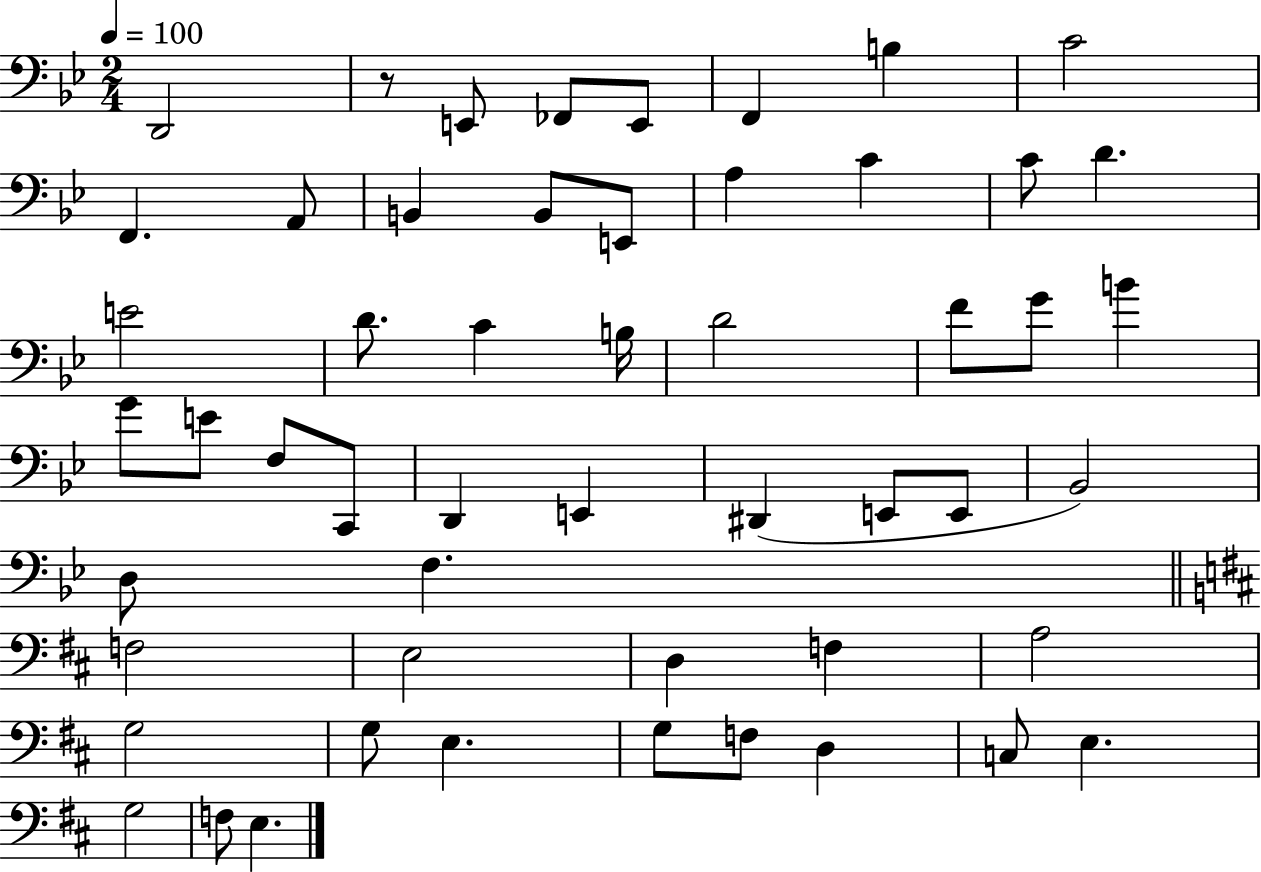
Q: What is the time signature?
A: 2/4